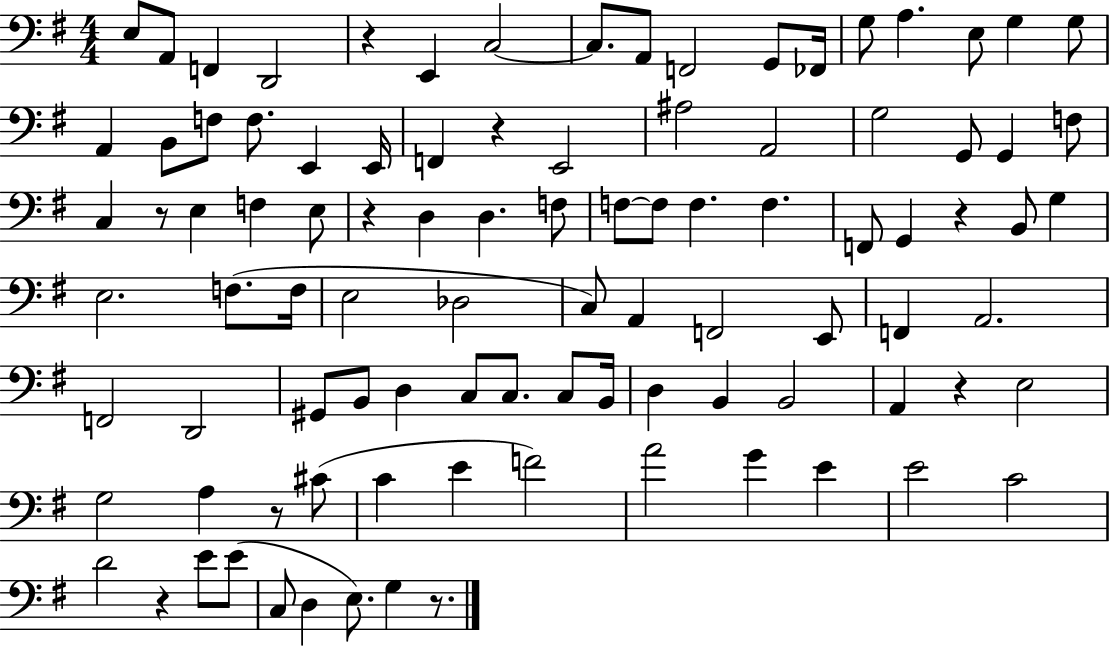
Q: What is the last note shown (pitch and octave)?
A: G3